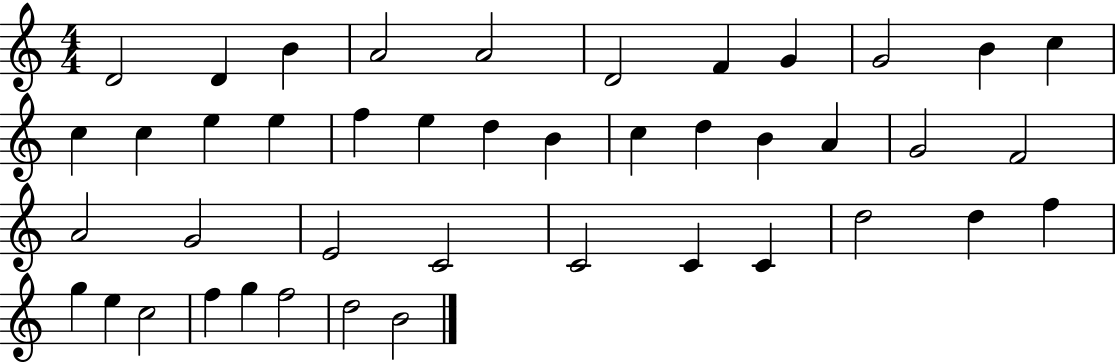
X:1
T:
M:4/4
L:1/8
K:C
D4 D2 B2 | A4 A4 | D4 F2 G2 | G4 B2 c2 |
c2 c2 e2 e2 | f2 e2 d2 B2 | c2 d2 B2 A2 | G4 F4 |
A4 G4 | E4 C4 | C4 C2 C2 | d4 d2 f2 |
g2 e2 c4 | f2 g2 f4 | d4 B4 |]